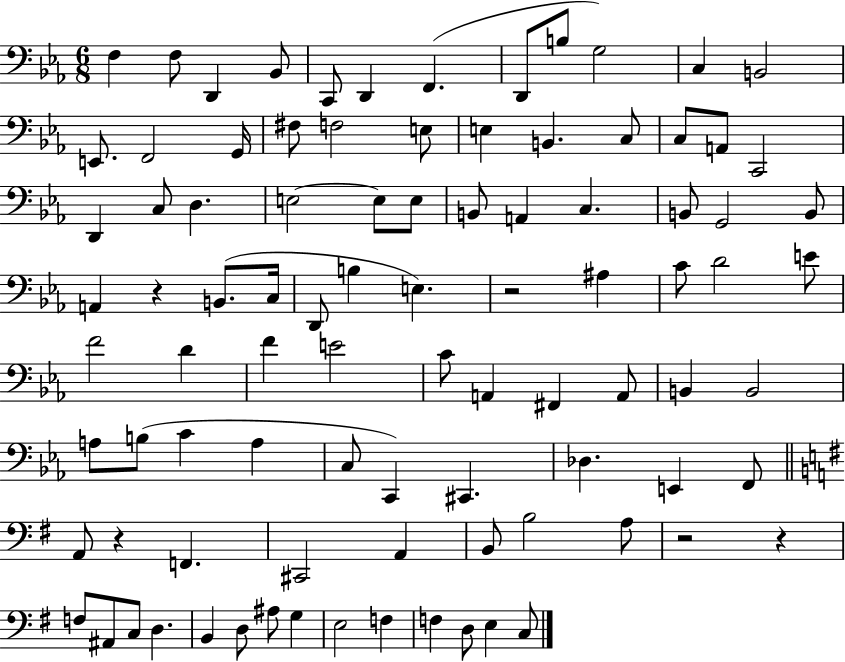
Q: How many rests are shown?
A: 5